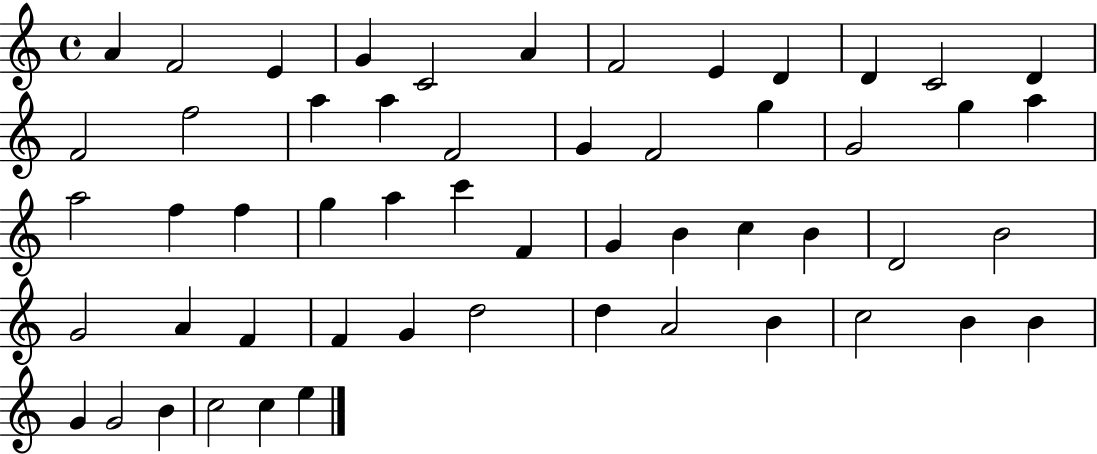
A4/q F4/h E4/q G4/q C4/h A4/q F4/h E4/q D4/q D4/q C4/h D4/q F4/h F5/h A5/q A5/q F4/h G4/q F4/h G5/q G4/h G5/q A5/q A5/h F5/q F5/q G5/q A5/q C6/q F4/q G4/q B4/q C5/q B4/q D4/h B4/h G4/h A4/q F4/q F4/q G4/q D5/h D5/q A4/h B4/q C5/h B4/q B4/q G4/q G4/h B4/q C5/h C5/q E5/q